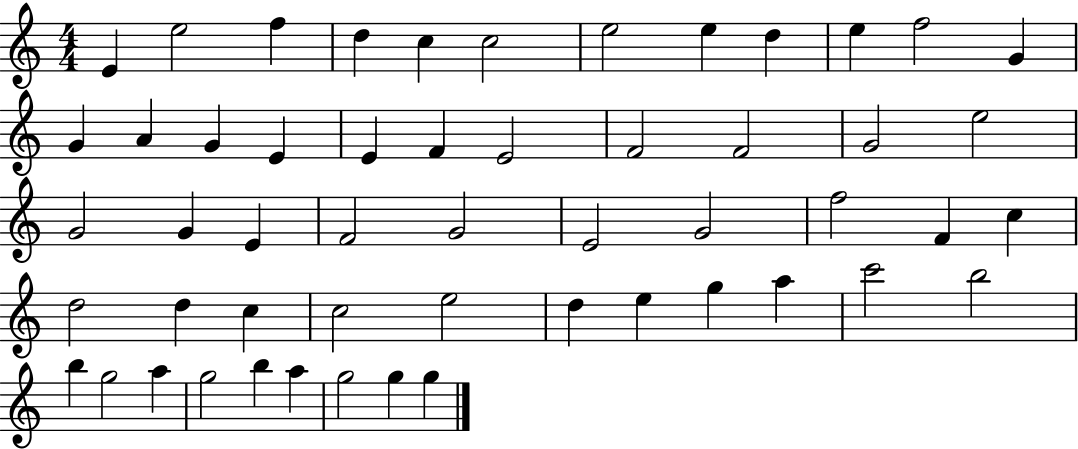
{
  \clef treble
  \numericTimeSignature
  \time 4/4
  \key c \major
  e'4 e''2 f''4 | d''4 c''4 c''2 | e''2 e''4 d''4 | e''4 f''2 g'4 | \break g'4 a'4 g'4 e'4 | e'4 f'4 e'2 | f'2 f'2 | g'2 e''2 | \break g'2 g'4 e'4 | f'2 g'2 | e'2 g'2 | f''2 f'4 c''4 | \break d''2 d''4 c''4 | c''2 e''2 | d''4 e''4 g''4 a''4 | c'''2 b''2 | \break b''4 g''2 a''4 | g''2 b''4 a''4 | g''2 g''4 g''4 | \bar "|."
}